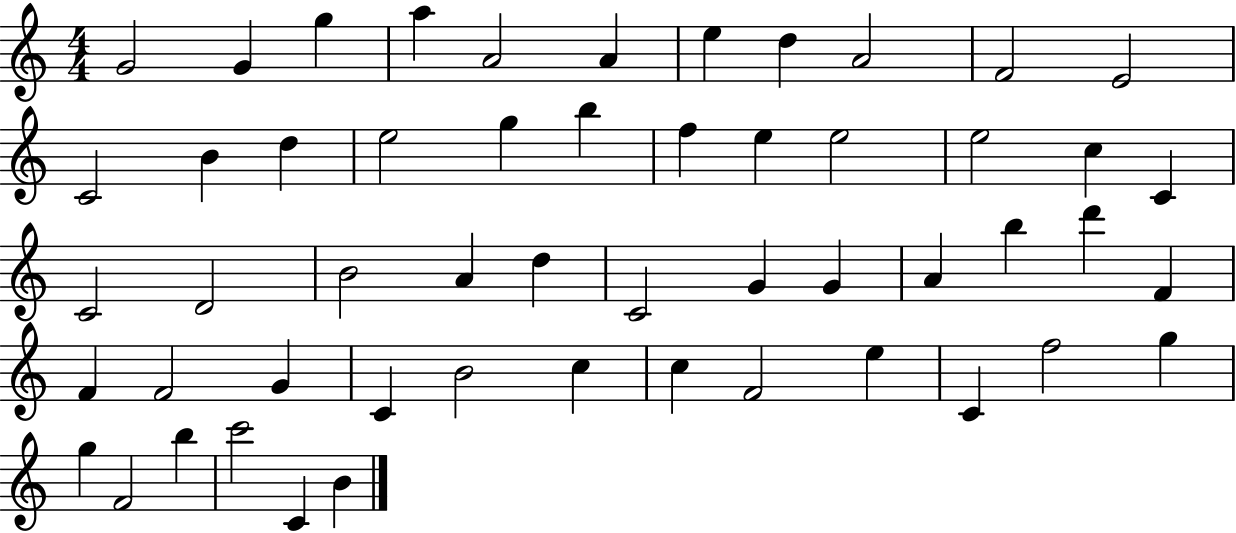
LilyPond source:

{
  \clef treble
  \numericTimeSignature
  \time 4/4
  \key c \major
  g'2 g'4 g''4 | a''4 a'2 a'4 | e''4 d''4 a'2 | f'2 e'2 | \break c'2 b'4 d''4 | e''2 g''4 b''4 | f''4 e''4 e''2 | e''2 c''4 c'4 | \break c'2 d'2 | b'2 a'4 d''4 | c'2 g'4 g'4 | a'4 b''4 d'''4 f'4 | \break f'4 f'2 g'4 | c'4 b'2 c''4 | c''4 f'2 e''4 | c'4 f''2 g''4 | \break g''4 f'2 b''4 | c'''2 c'4 b'4 | \bar "|."
}